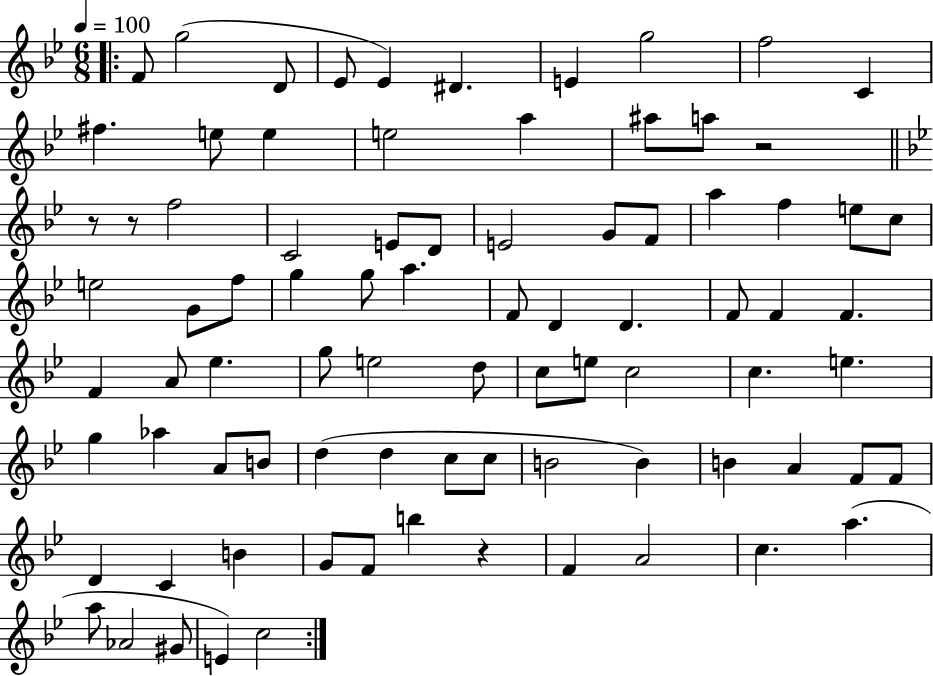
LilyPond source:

{
  \clef treble
  \numericTimeSignature
  \time 6/8
  \key bes \major
  \tempo 4 = 100
  \repeat volta 2 { \bar ".|:" f'8 g''2( d'8 | ees'8 ees'4) dis'4. | e'4 g''2 | f''2 c'4 | \break fis''4. e''8 e''4 | e''2 a''4 | ais''8 a''8 r2 | \bar "||" \break \key g \minor r8 r8 f''2 | c'2 e'8 d'8 | e'2 g'8 f'8 | a''4 f''4 e''8 c''8 | \break e''2 g'8 f''8 | g''4 g''8 a''4. | f'8 d'4 d'4. | f'8 f'4 f'4. | \break f'4 a'8 ees''4. | g''8 e''2 d''8 | c''8 e''8 c''2 | c''4. e''4. | \break g''4 aes''4 a'8 b'8 | d''4( d''4 c''8 c''8 | b'2 b'4) | b'4 a'4 f'8 f'8 | \break d'4 c'4 b'4 | g'8 f'8 b''4 r4 | f'4 a'2 | c''4. a''4.( | \break a''8 aes'2 gis'8 | e'4) c''2 | }
}